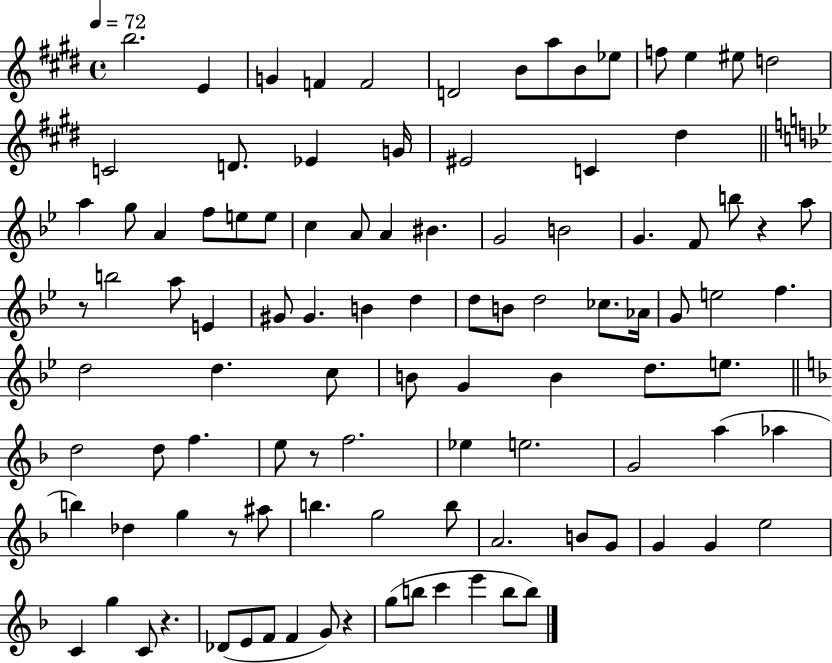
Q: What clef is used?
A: treble